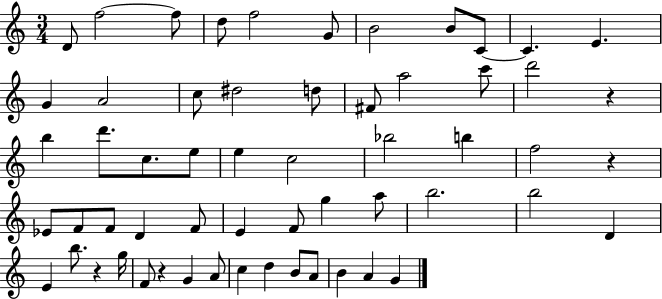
X:1
T:
M:3/4
L:1/8
K:C
D f4- f | d f4 G | B4 B C- | C3 E3 |
G2 A4 | c ^d4 =d | ^F a4 c' | d'4 z2 |
b2 d'3/2 c3/2 e | e2 c4 | _b4 =b2 | f4 z2 |
_E F F D2 F | E2 F g2 a | b6 | b4 D2 |
E2 b3/2 z2 g/2 | F z2 G2 A | c2 d2 B A | B2 A2 G2 |]